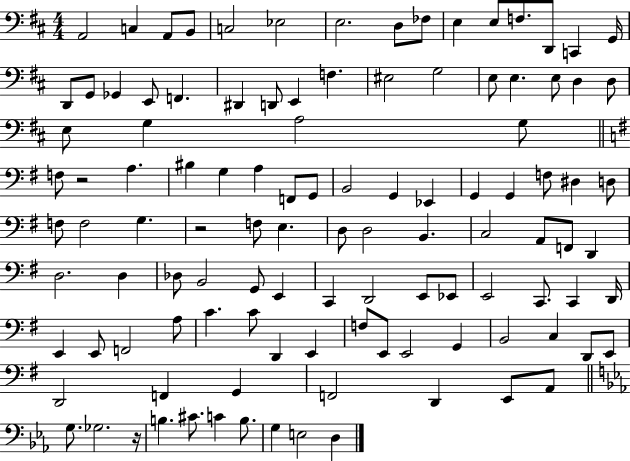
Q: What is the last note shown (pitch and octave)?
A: D3